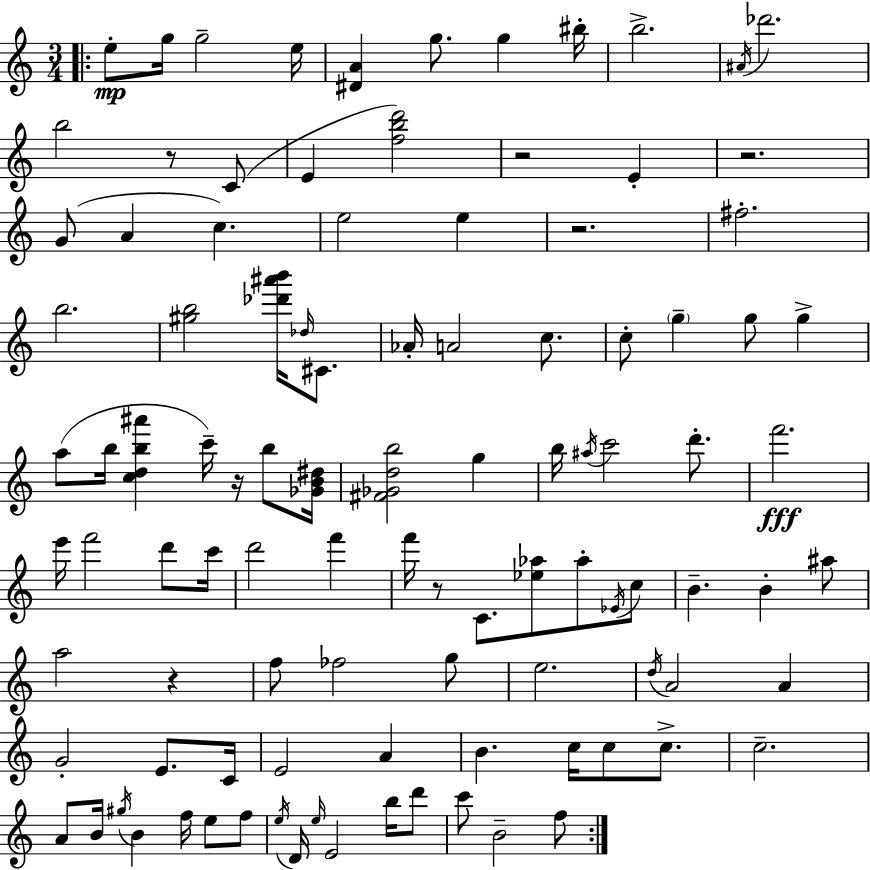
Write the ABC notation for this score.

X:1
T:
M:3/4
L:1/8
K:C
|: !mp!.e g/2 !tenuto!g4 e/2 | [^DA]2 g3/2 g2 .^b/2 | !accent!b6 | {/^A/2} _d'6 |
b4 z (C | E2 [fbd']4) | z4 .E2 | z6 |
(G A2 c3) | e4 e2 | z6 | .^f6 |
b6 | [^gb]4 [_d'^a'b']/2 {_d/2} ^C3/2 | ._A/2 =A4 c3/2 | .c !tenuto!g2 g !accent!g2 |
(a b/2 [cdb^a']2 !tenuto!c'/2) z/2 b [_GB^d]/2 | [^F_Gdb]4 =g2 | b/2 {/^a/2} c'4 .d'3/2 | !fff!f'6 |
e'/2 f'4 d' c'/2 | d'4 f'2 | f'/2 z C3/2 [_e_a] ._a {/_E/2} c | !tenuto!B3 .B2 ^a |
a4 z2 | f _f4 g | e6 | {/d/2} A4 A2 |
.G4 E3/2 C/2 | E4 A2 | B3 c/2 c !accent!c3/2 | !tenuto!c6 |
A B/2 {/^g/2} B2 f/2 e f | {/e/2} D/2 {e/2} E4 b/2 d' | c' !tenuto!B4 f :|